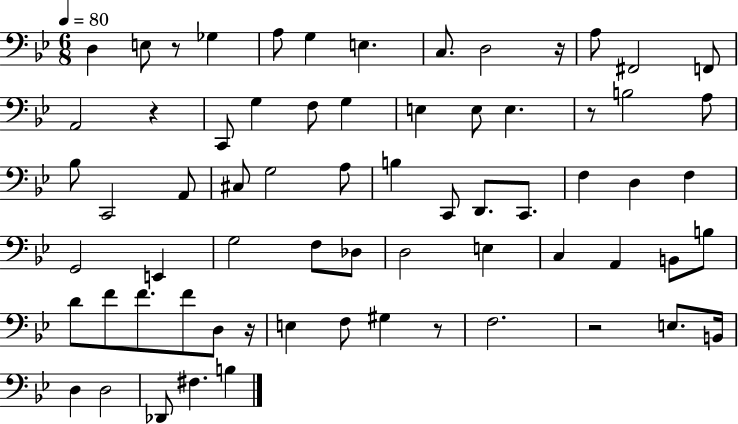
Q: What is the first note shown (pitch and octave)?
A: D3